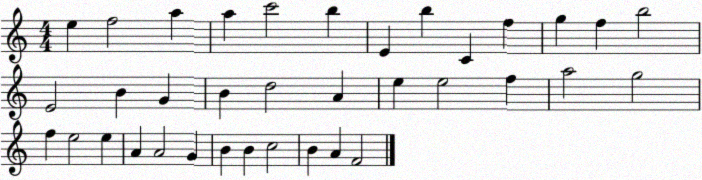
X:1
T:
M:4/4
L:1/8
K:C
e2 f4 a2 | a2 c'4 b2 | E2 b2 C2 f2 | g2 f2 b4 |
E4 B2 G2 | B2 d4 A2 | e2 e4 f2 | a4 g4 |
f2 e4 e2 | A2 A4 G2 | B2 B2 c4 | B2 A2 F4 |]